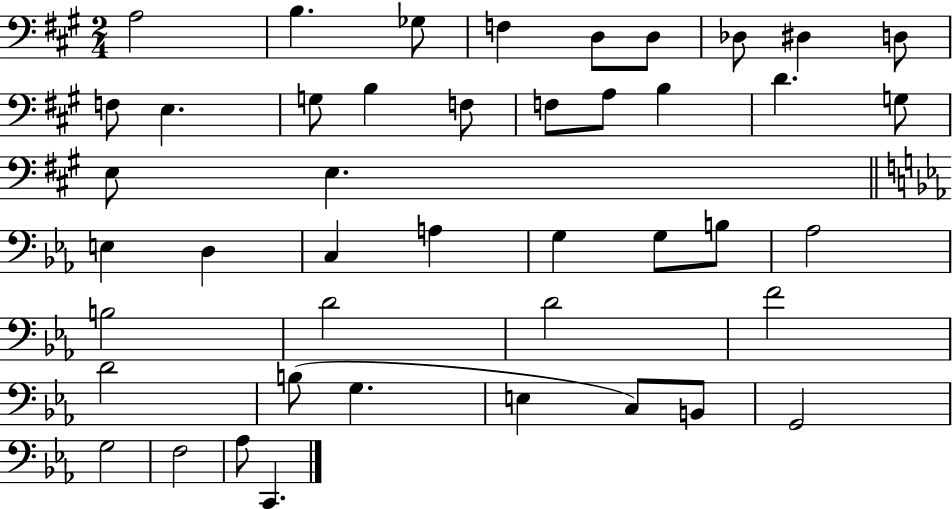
{
  \clef bass
  \numericTimeSignature
  \time 2/4
  \key a \major
  a2 | b4. ges8 | f4 d8 d8 | des8 dis4 d8 | \break f8 e4. | g8 b4 f8 | f8 a8 b4 | d'4. g8 | \break e8 e4. | \bar "||" \break \key ees \major e4 d4 | c4 a4 | g4 g8 b8 | aes2 | \break b2 | d'2 | d'2 | f'2 | \break d'2 | b8( g4. | e4 c8) b,8 | g,2 | \break g2 | f2 | aes8 c,4. | \bar "|."
}